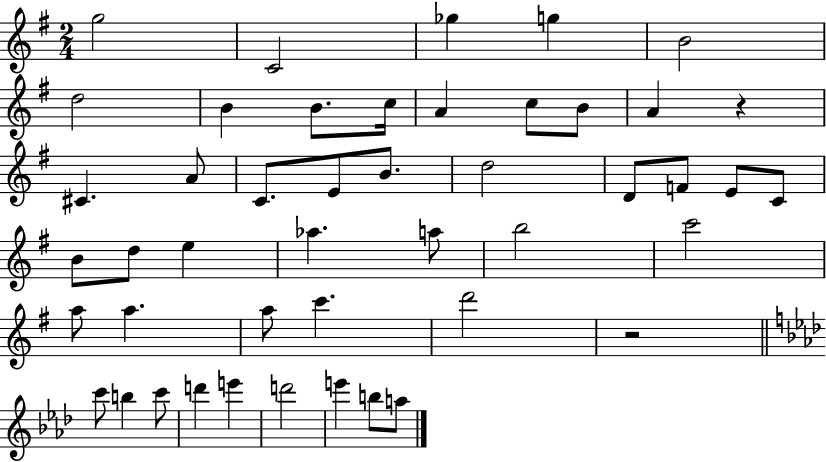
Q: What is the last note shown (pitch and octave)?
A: A5